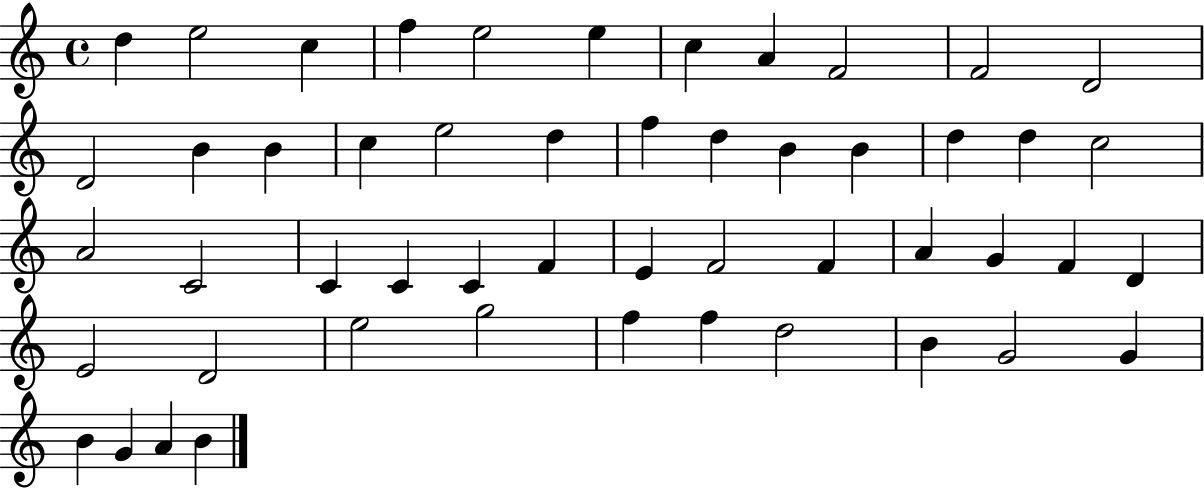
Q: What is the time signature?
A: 4/4